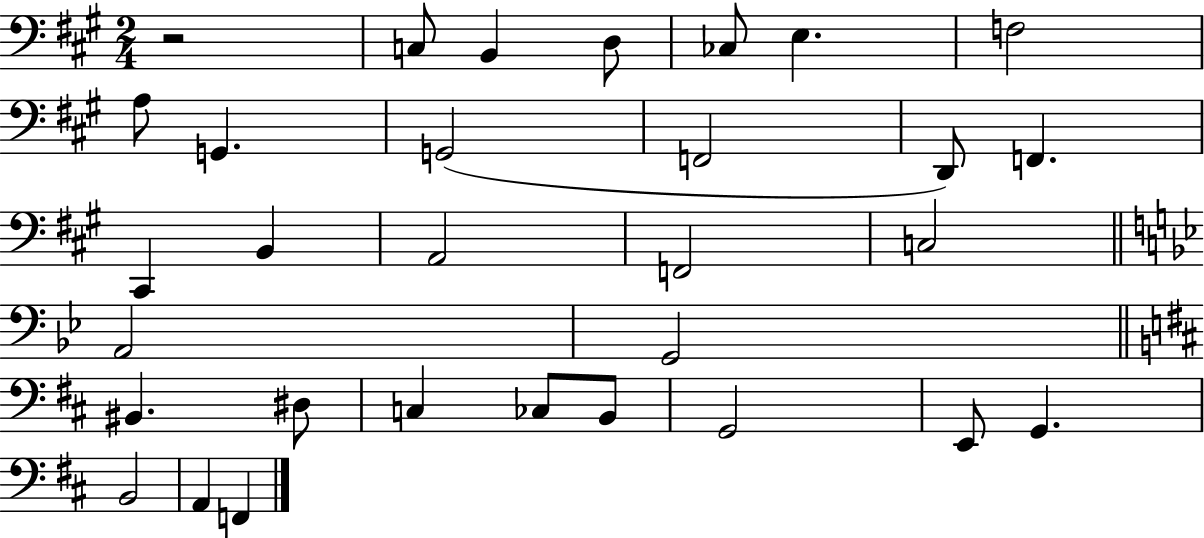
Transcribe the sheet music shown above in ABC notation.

X:1
T:
M:2/4
L:1/8
K:A clef=bass
z4 | =C, B,,2 D, | _C, E,3 | =F,4 |
A, =G,,3 | (=G,,4 | =F,,4 | D,,) =F,,3 |
C,,2 B,,2 | A,,4 | =F,,4 | =C,4 ||
K:Bb clef=bass
A,,4 | G,,4 ||
K:D clef=bass
^B,,3 ^D, | =C,2 _C, B,, | G,,4 | E,, G,,3 |
B,,4 | A,,2 =F,,2 |]